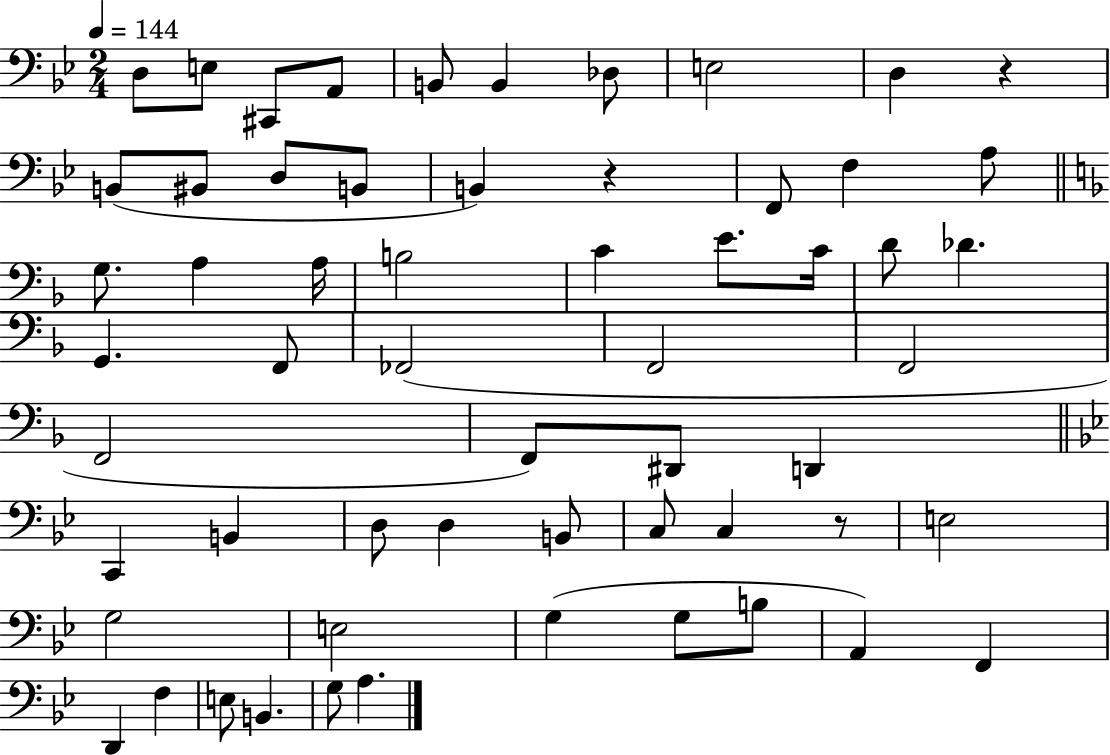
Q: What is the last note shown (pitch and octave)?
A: A3